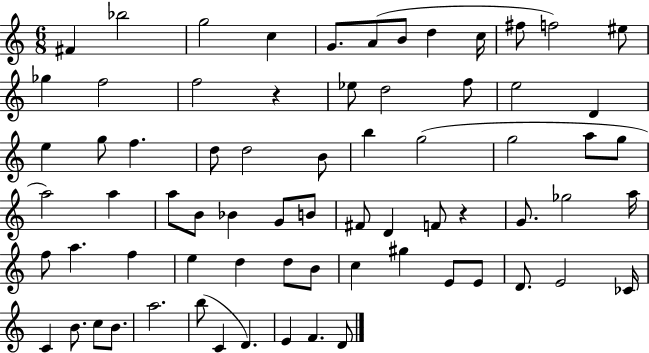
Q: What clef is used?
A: treble